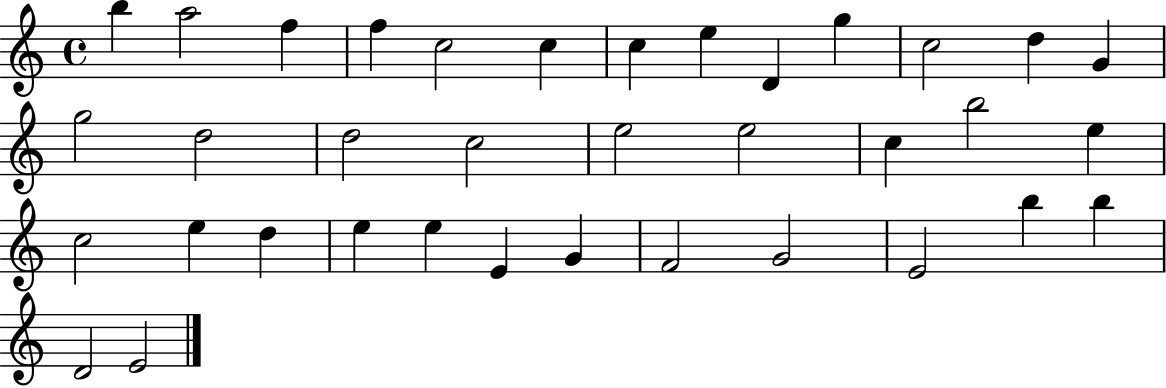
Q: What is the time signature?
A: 4/4